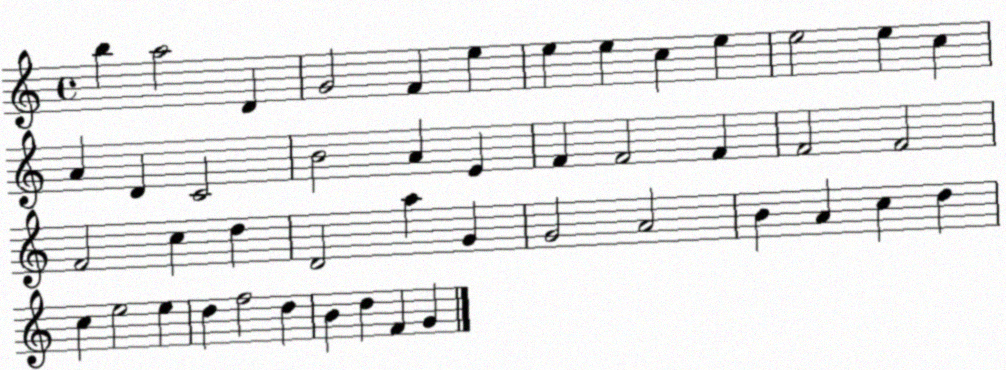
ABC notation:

X:1
T:
M:C
L:1/8
K:C
b2 a4 D2 | G4 F2 e2 | e2 e2 c2 e2 | e4 e2 c2 |
A2 D2 C4 | B4 A2 E2 | F2 F4 F2 | F4 F4 |
F4 c2 d2 | D4 a2 G2 | G4 A4 | B2 A2 c2 d2 |
c2 e4 e2 | d2 f4 d2 | B2 d2 F2 G2 |]